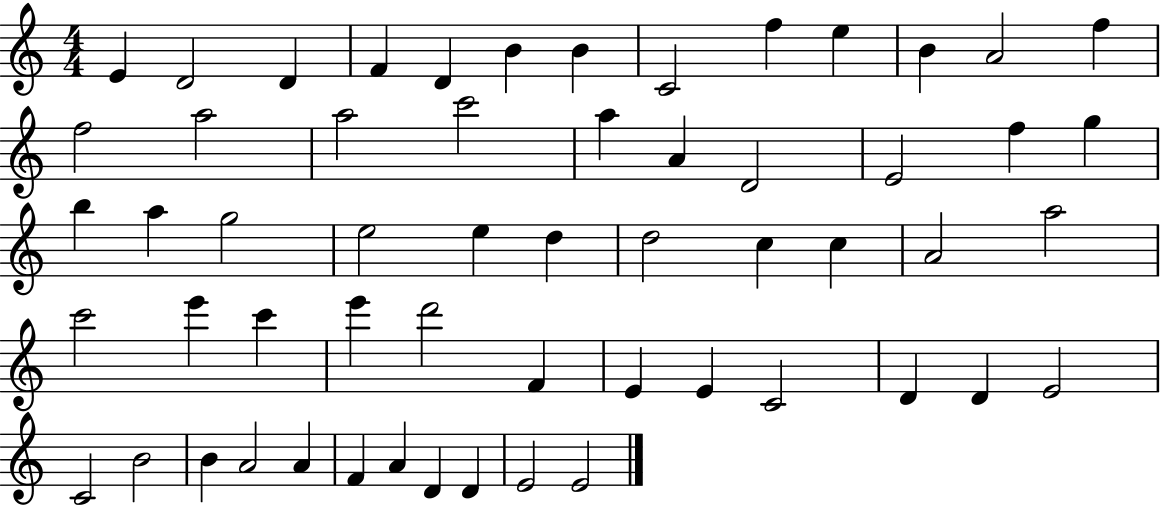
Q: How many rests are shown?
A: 0